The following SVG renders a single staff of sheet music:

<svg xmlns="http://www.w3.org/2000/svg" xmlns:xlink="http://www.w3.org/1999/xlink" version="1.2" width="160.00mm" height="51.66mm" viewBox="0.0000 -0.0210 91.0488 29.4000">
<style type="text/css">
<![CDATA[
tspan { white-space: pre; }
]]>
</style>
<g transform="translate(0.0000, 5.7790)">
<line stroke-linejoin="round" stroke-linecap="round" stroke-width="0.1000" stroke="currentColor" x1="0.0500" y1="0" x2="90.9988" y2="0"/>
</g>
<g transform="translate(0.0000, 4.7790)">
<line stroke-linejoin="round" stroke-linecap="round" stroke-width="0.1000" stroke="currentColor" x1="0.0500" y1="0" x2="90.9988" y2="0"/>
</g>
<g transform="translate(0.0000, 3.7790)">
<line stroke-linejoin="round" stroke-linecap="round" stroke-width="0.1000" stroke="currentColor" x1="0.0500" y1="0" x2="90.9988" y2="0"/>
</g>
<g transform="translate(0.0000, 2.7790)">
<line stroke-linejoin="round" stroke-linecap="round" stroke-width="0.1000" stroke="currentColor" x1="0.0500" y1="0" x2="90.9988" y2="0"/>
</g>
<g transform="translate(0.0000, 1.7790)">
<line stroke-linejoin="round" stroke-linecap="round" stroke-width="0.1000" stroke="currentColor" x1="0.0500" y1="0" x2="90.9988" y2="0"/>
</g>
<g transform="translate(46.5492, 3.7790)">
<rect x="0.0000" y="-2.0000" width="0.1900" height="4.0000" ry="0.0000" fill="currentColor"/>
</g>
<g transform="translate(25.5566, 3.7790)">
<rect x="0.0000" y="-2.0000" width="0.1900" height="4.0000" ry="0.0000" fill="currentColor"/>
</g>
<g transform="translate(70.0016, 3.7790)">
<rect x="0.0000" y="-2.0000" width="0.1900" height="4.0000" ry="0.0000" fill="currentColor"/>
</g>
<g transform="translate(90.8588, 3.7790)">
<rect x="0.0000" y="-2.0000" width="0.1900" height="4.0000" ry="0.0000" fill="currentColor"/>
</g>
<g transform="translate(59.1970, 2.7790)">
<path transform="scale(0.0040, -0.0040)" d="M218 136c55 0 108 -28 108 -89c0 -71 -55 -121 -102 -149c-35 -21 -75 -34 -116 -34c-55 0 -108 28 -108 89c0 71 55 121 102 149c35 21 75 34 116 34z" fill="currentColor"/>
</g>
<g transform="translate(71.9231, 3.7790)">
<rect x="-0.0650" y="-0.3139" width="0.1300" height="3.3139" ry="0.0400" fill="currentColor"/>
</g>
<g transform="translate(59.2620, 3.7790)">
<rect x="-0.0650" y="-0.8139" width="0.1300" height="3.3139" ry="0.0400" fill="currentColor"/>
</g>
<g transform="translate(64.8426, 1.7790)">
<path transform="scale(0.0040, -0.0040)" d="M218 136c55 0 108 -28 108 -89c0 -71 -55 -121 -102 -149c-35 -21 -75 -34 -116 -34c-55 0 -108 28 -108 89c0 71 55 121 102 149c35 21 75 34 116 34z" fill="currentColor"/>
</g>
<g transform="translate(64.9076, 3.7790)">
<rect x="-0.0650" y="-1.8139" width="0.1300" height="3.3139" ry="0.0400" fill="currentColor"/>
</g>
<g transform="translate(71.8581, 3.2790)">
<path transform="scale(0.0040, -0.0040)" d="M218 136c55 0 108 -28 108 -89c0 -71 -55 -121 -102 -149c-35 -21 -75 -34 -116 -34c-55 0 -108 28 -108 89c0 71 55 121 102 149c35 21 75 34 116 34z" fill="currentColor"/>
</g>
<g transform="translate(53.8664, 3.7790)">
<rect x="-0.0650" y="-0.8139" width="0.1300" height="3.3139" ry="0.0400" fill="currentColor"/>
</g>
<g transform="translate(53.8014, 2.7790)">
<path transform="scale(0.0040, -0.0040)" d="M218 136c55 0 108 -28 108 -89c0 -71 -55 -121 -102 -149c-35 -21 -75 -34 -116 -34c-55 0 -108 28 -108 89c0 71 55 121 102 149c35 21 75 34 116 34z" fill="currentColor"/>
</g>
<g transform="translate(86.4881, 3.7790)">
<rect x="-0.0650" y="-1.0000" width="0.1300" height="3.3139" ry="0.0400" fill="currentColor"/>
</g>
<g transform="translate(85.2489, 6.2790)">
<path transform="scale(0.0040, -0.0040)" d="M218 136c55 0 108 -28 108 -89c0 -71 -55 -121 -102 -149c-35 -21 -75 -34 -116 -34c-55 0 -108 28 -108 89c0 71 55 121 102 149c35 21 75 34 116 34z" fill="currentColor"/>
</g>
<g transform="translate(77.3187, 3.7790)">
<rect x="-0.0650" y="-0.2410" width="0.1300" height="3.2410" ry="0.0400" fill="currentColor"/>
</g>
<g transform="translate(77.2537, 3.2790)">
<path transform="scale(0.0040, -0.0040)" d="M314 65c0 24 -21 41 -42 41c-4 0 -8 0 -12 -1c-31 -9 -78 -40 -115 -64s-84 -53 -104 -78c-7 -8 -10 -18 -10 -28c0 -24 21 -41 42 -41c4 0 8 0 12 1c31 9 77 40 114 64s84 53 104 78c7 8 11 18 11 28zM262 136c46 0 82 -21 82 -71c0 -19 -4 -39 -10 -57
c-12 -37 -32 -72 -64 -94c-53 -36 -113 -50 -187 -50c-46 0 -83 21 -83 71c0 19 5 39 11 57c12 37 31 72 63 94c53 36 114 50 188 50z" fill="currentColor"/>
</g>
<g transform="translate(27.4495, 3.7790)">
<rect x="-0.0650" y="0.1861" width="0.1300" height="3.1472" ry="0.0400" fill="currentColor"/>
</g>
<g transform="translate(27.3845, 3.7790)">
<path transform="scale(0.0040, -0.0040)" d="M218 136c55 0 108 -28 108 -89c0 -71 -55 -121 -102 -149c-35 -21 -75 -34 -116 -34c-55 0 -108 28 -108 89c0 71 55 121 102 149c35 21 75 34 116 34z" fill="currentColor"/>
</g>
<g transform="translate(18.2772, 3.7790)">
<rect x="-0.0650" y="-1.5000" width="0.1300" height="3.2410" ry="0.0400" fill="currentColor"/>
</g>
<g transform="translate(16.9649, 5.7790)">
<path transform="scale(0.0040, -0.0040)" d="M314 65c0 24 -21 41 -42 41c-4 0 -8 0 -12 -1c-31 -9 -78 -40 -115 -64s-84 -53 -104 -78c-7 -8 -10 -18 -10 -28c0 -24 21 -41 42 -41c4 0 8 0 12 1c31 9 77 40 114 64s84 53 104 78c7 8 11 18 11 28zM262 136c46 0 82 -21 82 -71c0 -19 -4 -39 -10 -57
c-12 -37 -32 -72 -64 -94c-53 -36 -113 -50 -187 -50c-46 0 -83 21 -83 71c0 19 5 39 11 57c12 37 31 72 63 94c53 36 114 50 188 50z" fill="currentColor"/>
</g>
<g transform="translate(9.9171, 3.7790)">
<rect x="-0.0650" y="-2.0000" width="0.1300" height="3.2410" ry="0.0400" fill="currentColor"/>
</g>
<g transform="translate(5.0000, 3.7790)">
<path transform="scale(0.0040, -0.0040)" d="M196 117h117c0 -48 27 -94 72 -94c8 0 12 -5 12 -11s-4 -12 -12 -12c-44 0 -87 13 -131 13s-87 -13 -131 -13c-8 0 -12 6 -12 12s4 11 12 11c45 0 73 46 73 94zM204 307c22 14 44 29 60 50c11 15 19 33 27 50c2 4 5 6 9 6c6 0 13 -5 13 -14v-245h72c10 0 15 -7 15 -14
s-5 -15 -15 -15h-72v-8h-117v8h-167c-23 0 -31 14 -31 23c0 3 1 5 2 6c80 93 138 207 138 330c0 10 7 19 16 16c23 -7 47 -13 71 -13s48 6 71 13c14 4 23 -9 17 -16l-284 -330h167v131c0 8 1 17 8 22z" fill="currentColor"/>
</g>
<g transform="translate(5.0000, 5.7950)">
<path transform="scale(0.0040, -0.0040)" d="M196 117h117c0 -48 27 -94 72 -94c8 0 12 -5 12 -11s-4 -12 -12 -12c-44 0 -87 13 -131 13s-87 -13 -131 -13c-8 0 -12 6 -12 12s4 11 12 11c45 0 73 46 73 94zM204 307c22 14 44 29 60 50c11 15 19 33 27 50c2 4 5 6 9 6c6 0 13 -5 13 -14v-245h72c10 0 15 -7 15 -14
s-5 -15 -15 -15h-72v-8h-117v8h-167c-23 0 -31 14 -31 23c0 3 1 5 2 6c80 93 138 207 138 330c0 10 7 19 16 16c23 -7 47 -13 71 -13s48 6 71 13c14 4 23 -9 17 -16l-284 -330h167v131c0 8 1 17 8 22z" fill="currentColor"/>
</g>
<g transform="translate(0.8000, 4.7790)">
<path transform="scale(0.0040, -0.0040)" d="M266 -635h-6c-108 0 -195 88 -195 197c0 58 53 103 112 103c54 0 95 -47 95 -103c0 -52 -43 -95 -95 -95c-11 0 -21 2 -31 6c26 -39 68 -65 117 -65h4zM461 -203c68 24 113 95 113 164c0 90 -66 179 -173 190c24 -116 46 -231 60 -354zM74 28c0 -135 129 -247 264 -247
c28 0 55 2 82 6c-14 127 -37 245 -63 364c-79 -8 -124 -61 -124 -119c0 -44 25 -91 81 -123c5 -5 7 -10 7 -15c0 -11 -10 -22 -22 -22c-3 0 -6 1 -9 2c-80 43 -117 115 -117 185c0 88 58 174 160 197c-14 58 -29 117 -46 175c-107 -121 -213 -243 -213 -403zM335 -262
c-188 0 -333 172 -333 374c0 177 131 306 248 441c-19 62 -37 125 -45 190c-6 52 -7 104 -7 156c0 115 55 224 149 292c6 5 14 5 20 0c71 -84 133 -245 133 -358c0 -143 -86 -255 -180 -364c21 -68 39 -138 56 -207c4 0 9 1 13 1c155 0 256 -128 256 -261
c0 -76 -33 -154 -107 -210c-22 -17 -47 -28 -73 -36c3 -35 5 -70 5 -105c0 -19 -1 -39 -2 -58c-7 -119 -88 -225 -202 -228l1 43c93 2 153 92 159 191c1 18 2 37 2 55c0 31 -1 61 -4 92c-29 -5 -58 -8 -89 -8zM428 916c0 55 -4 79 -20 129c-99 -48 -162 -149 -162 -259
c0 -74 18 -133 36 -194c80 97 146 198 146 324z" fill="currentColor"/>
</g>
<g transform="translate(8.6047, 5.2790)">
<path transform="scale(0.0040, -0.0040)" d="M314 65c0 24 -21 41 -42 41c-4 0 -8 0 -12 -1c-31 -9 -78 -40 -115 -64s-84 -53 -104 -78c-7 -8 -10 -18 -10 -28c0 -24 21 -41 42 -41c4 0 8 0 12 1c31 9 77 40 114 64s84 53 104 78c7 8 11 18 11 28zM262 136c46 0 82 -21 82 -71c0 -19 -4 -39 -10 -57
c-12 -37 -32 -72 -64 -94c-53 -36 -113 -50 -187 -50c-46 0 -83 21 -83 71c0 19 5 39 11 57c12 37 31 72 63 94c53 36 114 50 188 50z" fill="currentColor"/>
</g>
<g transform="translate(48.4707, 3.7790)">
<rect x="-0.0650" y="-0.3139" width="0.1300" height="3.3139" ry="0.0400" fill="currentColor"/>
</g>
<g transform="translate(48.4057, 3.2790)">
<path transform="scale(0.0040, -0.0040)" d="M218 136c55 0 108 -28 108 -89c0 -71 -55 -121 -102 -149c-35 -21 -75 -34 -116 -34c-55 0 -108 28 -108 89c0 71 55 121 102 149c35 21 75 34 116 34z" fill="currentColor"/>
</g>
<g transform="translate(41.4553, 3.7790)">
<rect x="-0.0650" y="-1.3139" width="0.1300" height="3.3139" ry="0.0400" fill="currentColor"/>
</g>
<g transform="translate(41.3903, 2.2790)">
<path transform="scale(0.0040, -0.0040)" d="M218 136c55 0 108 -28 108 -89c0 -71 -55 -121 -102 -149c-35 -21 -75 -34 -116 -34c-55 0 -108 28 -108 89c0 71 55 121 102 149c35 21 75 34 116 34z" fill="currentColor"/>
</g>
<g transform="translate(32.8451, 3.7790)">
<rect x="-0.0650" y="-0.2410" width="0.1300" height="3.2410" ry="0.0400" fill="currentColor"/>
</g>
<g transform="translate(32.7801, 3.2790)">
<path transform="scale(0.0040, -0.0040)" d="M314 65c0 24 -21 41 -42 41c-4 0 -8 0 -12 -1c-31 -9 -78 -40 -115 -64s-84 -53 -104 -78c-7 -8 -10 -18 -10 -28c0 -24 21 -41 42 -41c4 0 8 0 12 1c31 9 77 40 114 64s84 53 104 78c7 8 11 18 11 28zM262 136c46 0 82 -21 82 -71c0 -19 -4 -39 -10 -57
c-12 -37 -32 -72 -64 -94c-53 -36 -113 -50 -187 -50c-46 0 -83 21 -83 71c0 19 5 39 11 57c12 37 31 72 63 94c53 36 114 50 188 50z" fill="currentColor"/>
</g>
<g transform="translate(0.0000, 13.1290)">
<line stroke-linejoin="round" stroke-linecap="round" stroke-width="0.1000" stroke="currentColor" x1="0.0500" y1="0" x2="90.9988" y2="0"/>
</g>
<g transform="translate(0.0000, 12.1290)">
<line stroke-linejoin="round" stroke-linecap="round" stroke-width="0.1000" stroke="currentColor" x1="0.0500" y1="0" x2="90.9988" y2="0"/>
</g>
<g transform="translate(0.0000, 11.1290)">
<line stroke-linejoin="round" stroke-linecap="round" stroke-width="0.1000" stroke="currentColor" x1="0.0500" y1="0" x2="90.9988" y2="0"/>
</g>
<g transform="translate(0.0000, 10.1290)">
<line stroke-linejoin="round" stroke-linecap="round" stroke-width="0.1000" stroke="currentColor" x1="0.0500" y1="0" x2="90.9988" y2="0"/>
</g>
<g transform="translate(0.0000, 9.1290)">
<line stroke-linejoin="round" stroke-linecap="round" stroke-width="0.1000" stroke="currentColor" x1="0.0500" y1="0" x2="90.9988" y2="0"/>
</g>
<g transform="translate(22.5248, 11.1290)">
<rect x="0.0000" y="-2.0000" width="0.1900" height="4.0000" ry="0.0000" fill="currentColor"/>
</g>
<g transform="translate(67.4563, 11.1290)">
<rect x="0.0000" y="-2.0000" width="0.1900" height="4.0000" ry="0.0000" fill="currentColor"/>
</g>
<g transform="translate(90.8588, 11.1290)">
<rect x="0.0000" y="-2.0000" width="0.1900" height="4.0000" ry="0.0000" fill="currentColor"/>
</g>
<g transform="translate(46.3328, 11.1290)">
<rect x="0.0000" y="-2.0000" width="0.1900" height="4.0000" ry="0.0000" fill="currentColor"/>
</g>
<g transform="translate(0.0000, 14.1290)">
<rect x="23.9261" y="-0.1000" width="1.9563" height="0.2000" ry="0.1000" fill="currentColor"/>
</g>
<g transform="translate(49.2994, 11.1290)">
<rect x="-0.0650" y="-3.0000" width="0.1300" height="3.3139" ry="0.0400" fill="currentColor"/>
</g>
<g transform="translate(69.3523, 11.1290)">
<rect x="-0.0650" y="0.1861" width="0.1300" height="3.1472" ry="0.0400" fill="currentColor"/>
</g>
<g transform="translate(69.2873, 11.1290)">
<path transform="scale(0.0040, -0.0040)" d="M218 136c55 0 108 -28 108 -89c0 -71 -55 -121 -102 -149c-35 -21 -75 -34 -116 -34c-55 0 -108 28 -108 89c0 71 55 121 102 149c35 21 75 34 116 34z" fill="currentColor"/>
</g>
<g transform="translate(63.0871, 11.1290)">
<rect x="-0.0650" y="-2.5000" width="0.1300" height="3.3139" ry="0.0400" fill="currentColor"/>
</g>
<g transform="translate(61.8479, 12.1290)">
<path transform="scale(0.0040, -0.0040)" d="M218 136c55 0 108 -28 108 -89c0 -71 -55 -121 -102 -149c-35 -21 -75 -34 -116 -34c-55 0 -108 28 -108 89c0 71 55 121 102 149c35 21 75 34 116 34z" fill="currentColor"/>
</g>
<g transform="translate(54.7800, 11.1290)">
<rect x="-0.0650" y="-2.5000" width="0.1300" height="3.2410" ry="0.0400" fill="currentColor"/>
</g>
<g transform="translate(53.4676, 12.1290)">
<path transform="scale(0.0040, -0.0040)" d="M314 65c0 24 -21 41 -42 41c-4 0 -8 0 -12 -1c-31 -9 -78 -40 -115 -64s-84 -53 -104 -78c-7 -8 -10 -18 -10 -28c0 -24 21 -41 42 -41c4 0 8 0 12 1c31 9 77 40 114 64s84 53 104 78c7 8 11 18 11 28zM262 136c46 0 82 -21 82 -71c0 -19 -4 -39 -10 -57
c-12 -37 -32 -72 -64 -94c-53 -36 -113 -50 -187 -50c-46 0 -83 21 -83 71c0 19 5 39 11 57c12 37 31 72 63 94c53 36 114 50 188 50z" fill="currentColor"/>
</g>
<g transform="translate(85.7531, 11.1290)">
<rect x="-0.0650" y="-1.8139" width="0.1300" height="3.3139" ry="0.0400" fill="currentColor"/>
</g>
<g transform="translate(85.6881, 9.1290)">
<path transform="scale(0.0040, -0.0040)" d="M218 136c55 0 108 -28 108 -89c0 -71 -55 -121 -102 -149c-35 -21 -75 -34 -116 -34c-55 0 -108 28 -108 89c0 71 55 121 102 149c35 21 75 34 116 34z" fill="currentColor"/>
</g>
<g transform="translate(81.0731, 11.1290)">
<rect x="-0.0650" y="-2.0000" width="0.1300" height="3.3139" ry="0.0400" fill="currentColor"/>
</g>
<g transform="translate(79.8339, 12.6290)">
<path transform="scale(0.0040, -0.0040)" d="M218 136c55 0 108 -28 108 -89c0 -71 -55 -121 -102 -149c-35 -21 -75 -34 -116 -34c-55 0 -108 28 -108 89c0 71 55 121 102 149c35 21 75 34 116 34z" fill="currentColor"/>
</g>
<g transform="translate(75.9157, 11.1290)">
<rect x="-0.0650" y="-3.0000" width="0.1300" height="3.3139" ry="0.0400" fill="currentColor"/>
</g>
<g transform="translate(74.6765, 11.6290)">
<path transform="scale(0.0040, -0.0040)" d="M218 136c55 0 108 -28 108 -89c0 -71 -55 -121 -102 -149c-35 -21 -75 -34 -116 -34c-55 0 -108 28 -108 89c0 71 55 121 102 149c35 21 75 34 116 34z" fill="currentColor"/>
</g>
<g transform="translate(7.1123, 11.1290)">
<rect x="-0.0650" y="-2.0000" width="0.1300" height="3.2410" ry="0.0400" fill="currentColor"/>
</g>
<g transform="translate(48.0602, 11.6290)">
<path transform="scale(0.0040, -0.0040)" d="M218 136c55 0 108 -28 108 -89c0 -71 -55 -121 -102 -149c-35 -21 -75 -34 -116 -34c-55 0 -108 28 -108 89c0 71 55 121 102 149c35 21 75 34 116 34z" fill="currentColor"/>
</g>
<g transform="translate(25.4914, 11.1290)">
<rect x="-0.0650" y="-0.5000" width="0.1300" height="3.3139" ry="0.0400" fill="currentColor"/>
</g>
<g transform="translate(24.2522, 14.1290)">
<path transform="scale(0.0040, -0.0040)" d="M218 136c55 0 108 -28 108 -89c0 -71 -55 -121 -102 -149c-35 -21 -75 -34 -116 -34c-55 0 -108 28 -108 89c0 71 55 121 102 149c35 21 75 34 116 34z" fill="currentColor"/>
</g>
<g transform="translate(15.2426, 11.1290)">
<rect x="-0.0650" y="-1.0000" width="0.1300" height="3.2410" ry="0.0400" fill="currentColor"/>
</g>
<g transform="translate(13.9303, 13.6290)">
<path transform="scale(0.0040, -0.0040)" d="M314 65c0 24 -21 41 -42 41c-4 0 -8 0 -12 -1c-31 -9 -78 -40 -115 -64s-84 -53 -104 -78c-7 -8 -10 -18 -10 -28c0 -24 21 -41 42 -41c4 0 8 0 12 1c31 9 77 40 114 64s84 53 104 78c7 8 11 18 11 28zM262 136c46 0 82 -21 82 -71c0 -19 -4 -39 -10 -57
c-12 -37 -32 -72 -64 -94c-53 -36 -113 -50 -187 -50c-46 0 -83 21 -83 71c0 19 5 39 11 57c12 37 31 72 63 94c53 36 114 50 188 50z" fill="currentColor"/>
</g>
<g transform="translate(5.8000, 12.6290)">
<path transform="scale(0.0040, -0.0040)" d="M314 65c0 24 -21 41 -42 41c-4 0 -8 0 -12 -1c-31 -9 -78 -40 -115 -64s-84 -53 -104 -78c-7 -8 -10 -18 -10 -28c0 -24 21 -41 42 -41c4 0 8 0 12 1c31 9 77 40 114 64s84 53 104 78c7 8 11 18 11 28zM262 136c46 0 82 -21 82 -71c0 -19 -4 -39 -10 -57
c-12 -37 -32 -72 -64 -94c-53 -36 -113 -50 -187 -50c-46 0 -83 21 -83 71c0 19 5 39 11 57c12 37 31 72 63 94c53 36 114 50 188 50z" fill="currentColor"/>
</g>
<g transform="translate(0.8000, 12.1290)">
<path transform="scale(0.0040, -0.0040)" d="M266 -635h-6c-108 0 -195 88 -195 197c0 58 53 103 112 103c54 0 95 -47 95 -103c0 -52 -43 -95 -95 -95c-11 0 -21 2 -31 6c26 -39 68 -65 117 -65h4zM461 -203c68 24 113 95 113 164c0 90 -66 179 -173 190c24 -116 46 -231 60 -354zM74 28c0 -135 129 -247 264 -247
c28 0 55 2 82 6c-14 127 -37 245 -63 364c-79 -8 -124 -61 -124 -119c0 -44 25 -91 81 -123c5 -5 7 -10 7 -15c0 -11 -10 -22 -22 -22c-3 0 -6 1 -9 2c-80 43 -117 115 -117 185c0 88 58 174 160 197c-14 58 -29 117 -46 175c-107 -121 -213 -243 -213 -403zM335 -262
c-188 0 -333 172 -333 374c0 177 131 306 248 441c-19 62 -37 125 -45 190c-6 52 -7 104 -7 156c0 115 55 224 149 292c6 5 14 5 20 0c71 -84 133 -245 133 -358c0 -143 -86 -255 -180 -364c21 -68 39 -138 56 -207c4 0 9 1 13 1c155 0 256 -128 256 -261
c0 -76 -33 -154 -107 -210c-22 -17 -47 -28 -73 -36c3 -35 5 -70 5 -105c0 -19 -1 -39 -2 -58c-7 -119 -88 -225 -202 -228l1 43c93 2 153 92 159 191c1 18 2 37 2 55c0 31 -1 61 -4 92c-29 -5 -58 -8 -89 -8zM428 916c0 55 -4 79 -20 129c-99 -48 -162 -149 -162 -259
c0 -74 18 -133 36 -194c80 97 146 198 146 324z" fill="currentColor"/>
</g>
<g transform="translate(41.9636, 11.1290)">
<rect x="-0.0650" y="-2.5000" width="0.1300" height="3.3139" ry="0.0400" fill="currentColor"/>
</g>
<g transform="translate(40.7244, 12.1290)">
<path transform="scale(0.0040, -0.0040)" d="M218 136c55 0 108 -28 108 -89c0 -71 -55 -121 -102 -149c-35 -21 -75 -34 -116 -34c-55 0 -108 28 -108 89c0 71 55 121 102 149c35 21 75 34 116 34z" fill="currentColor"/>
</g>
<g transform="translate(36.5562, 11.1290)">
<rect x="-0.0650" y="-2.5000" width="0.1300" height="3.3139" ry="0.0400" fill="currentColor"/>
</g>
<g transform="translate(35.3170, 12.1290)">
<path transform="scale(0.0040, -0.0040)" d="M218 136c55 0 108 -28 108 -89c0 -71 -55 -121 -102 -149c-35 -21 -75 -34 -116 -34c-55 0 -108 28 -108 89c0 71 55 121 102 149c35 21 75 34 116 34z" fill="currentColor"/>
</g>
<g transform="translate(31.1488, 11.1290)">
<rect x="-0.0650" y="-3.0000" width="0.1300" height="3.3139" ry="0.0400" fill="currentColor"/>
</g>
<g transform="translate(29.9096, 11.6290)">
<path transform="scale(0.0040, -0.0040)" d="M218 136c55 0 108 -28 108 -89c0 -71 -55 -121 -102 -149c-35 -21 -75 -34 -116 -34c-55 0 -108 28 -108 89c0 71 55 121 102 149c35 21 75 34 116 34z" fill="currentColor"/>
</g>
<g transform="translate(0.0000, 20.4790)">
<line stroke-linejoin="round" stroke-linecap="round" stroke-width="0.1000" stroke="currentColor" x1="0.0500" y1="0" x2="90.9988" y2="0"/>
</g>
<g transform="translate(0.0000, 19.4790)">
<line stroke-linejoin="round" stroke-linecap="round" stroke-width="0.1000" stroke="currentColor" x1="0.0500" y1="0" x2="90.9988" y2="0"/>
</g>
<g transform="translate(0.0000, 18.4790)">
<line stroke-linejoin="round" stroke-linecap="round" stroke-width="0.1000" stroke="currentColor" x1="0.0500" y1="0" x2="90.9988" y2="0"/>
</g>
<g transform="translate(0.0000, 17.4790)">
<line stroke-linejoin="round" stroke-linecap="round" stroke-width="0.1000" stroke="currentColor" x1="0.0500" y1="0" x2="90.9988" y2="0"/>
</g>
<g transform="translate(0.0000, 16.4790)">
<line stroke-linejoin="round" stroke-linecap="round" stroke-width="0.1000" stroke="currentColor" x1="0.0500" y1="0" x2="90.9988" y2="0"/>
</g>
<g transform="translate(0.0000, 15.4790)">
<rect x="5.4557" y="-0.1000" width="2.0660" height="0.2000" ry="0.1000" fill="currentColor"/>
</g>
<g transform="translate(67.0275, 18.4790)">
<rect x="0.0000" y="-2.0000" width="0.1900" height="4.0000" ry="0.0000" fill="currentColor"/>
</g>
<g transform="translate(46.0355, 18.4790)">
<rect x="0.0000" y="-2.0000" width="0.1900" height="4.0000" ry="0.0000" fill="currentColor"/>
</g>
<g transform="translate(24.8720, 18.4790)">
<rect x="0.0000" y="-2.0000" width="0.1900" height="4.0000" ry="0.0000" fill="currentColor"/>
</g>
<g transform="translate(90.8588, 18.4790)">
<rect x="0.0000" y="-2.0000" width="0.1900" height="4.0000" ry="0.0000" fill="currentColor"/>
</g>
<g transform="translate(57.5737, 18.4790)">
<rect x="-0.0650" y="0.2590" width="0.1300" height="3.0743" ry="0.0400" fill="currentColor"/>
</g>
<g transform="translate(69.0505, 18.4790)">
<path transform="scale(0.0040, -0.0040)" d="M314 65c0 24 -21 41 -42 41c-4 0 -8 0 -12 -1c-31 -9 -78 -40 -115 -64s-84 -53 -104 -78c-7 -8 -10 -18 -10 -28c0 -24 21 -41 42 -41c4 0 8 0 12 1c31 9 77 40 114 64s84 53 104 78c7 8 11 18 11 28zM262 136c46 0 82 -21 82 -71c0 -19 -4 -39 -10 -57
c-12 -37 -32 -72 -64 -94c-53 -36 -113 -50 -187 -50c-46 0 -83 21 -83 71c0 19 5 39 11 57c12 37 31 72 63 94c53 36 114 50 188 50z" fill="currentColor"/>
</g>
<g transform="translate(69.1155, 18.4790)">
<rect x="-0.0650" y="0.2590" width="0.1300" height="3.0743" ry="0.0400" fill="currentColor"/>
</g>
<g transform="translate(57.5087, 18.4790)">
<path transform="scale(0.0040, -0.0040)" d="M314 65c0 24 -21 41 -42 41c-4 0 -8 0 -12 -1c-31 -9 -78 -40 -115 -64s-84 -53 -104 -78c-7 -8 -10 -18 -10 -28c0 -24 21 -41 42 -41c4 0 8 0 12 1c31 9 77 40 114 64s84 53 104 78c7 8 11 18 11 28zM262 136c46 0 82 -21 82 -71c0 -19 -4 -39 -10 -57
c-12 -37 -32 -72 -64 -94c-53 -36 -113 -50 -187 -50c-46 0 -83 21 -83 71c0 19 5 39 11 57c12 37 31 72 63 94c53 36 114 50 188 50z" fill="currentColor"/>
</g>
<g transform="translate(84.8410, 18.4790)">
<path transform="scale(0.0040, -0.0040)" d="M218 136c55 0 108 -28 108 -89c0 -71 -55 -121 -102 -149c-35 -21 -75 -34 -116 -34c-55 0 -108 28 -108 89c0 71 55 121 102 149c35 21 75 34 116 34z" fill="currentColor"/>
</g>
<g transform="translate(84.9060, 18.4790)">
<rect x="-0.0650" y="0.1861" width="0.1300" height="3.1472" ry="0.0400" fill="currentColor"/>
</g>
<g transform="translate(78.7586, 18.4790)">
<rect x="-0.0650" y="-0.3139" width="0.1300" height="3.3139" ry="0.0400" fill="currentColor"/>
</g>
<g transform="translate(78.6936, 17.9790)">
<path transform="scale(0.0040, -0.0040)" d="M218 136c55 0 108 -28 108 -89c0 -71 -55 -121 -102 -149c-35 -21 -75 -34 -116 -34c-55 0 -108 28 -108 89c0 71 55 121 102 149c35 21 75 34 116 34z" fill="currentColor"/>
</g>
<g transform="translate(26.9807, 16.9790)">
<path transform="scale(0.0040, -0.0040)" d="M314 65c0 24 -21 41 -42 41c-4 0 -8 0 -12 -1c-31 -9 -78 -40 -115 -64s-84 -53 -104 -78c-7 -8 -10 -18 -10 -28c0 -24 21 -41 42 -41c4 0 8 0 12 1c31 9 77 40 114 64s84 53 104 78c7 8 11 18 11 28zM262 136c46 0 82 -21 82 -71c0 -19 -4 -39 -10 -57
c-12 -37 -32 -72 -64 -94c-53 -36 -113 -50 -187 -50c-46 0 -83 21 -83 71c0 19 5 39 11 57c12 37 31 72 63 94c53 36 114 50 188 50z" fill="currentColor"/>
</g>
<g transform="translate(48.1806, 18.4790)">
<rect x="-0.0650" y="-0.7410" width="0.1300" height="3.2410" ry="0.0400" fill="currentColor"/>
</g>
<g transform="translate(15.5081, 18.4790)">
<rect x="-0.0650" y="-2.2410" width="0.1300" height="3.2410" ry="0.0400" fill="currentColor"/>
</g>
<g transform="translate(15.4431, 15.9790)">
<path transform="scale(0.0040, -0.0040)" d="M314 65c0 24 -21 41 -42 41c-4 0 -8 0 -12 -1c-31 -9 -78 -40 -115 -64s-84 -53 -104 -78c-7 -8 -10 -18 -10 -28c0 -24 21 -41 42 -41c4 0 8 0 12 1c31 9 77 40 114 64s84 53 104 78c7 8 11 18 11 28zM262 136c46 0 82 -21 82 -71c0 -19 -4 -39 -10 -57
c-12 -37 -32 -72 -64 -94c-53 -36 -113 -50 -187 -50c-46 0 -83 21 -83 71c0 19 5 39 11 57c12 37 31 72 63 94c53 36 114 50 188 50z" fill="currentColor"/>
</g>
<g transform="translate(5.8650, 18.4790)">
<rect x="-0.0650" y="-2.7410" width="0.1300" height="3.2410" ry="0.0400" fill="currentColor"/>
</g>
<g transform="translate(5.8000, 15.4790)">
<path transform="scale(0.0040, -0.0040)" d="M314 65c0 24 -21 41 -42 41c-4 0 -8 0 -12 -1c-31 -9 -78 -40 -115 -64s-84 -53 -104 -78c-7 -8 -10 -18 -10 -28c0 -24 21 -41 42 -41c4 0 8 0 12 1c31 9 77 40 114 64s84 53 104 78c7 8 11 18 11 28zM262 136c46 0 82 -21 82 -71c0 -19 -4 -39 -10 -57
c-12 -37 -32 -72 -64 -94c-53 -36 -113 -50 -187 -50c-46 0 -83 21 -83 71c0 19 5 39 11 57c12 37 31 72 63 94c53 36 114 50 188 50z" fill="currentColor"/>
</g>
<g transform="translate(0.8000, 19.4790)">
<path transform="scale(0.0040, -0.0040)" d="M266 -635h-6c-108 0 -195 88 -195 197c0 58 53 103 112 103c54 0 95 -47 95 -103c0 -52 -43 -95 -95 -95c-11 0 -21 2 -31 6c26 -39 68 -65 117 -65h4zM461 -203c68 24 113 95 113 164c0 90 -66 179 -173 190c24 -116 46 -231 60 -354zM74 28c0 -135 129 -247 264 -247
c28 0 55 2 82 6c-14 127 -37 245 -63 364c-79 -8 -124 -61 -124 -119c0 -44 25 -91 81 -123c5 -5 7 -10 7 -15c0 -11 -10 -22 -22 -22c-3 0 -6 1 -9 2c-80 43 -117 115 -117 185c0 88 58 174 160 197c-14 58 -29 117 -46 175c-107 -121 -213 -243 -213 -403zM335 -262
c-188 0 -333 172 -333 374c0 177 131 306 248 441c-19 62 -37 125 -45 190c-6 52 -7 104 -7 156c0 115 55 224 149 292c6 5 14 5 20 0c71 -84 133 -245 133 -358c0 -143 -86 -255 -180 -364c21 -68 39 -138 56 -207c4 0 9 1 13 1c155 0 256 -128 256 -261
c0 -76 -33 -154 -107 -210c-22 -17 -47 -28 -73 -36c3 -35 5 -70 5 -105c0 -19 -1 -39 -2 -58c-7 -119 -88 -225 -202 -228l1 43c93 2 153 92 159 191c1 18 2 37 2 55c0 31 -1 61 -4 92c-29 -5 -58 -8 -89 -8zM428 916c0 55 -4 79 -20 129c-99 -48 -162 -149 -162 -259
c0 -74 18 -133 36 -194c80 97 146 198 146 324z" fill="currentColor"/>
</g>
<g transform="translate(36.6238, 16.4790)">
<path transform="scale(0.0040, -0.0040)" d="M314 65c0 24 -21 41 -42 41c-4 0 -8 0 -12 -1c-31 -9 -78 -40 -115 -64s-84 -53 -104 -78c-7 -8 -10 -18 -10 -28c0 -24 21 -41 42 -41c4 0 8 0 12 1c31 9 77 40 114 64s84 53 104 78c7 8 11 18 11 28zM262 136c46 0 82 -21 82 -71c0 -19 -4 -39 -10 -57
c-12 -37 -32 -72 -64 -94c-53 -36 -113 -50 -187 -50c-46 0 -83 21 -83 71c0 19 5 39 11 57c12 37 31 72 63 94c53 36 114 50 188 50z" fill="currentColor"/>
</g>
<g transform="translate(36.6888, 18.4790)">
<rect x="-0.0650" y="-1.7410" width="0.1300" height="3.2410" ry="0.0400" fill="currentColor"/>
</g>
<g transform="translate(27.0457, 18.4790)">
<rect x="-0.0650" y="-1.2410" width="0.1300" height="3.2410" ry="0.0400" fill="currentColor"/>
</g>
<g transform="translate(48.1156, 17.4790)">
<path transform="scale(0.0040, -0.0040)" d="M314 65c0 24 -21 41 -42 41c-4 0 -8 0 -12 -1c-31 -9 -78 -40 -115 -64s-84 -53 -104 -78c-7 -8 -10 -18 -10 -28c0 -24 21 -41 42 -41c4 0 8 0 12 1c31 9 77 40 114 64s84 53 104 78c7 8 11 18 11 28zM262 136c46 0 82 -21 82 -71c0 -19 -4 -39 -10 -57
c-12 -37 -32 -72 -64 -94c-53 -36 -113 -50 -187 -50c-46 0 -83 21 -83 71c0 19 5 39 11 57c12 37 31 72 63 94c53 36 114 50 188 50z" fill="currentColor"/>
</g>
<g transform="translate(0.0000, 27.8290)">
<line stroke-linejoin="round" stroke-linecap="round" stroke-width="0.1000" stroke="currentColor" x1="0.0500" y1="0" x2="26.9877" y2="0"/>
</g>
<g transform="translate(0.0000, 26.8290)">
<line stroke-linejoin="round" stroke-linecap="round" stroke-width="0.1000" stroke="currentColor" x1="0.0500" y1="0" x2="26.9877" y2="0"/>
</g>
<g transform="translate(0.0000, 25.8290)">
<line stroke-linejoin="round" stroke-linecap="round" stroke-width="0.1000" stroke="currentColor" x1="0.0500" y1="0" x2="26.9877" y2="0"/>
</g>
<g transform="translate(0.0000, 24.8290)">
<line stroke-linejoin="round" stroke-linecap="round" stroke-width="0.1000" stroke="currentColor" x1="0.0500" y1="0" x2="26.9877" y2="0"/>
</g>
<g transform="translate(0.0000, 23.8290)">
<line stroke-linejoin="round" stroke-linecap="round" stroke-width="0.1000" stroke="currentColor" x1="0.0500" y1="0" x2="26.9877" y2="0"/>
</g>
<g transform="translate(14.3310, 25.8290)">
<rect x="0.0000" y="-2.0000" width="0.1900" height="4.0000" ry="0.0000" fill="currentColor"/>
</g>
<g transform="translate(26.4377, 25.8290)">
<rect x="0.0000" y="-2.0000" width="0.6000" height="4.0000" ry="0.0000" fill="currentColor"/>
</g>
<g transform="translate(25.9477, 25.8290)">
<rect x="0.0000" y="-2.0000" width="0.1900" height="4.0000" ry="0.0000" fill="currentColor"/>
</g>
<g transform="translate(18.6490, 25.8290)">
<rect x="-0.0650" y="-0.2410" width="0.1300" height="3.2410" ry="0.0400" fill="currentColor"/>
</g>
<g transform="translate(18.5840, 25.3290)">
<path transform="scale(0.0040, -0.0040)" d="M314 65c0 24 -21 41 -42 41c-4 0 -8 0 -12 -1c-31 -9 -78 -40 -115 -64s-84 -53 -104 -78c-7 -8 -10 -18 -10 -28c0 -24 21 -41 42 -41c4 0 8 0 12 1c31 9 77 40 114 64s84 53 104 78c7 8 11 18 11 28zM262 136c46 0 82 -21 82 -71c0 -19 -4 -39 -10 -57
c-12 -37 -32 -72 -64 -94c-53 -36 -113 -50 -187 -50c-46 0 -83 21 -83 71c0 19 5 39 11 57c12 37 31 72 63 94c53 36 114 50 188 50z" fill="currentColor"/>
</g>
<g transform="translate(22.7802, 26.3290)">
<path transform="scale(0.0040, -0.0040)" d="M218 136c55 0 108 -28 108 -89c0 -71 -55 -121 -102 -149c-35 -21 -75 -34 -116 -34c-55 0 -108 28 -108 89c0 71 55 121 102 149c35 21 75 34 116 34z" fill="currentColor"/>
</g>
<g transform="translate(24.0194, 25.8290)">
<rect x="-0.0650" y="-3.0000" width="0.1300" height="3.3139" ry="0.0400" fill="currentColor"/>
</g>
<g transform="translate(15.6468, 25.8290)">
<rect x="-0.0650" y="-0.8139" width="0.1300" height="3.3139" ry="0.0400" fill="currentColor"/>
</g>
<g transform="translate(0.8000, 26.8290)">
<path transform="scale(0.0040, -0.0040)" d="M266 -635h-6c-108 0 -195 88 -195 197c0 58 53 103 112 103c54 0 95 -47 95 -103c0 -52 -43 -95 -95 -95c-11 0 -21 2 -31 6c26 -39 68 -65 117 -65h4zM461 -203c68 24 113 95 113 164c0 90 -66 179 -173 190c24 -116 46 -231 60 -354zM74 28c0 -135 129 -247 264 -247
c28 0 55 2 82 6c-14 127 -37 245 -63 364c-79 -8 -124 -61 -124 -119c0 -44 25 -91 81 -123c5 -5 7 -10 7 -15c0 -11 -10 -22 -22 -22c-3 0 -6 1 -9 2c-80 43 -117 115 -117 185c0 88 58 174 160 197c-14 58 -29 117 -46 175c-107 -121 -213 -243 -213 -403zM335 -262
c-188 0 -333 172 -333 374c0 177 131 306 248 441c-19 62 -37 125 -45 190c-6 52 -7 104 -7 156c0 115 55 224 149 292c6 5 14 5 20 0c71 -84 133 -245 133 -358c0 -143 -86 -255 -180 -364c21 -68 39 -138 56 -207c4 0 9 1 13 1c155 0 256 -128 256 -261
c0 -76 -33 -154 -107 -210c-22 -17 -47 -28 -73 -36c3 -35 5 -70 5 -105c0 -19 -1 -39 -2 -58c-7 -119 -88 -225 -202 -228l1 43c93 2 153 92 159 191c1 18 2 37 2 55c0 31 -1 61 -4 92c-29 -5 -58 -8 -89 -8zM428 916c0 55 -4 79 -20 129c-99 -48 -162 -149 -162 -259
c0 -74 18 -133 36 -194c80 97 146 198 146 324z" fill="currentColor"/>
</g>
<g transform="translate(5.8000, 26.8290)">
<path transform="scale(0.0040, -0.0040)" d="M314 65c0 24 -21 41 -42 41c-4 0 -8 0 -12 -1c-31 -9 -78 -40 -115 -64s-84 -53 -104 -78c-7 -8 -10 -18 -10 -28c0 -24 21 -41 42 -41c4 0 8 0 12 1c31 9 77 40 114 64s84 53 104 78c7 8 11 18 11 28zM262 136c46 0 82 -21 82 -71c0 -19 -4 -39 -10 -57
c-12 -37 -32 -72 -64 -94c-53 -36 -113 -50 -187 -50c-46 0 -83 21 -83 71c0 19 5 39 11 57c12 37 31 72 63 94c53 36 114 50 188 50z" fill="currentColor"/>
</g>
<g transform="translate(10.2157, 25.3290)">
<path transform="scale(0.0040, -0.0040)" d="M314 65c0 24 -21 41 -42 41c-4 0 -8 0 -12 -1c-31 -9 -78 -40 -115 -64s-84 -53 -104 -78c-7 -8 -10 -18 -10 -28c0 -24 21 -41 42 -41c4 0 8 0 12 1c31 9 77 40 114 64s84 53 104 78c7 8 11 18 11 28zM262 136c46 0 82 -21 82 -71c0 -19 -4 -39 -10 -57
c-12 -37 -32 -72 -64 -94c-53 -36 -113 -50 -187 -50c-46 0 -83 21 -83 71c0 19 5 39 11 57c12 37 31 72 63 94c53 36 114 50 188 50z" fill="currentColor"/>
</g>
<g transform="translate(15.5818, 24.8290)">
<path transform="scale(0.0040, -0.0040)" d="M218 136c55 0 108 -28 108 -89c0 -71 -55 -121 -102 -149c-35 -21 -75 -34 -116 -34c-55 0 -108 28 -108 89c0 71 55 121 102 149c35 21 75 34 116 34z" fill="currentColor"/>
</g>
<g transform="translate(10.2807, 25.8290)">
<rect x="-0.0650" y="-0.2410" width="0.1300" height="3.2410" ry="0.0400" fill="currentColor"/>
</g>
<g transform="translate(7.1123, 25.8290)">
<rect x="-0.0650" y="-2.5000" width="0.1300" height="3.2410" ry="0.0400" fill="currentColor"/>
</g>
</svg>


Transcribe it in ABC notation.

X:1
T:
M:4/4
L:1/8
K:C
F4 E4 | B2 c4 e2 | c2 d2 d2 f2 | c2 c4 D2 |
F4 D4 | C2 A2 G2 G2 | A2 G4 G2 | B2 A2 F2 f2 |
a4 g4 | e4 f4 | d4 B4 | B4 c2 B2 |
G4 c4 | d2 c4 A2 |]